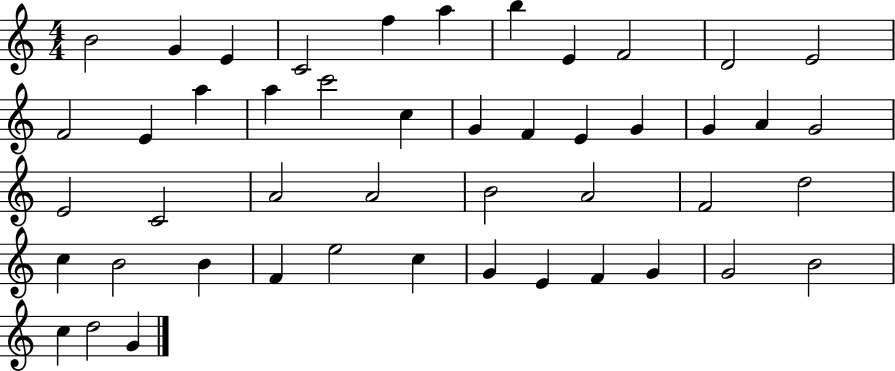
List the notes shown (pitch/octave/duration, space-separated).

B4/h G4/q E4/q C4/h F5/q A5/q B5/q E4/q F4/h D4/h E4/h F4/h E4/q A5/q A5/q C6/h C5/q G4/q F4/q E4/q G4/q G4/q A4/q G4/h E4/h C4/h A4/h A4/h B4/h A4/h F4/h D5/h C5/q B4/h B4/q F4/q E5/h C5/q G4/q E4/q F4/q G4/q G4/h B4/h C5/q D5/h G4/q